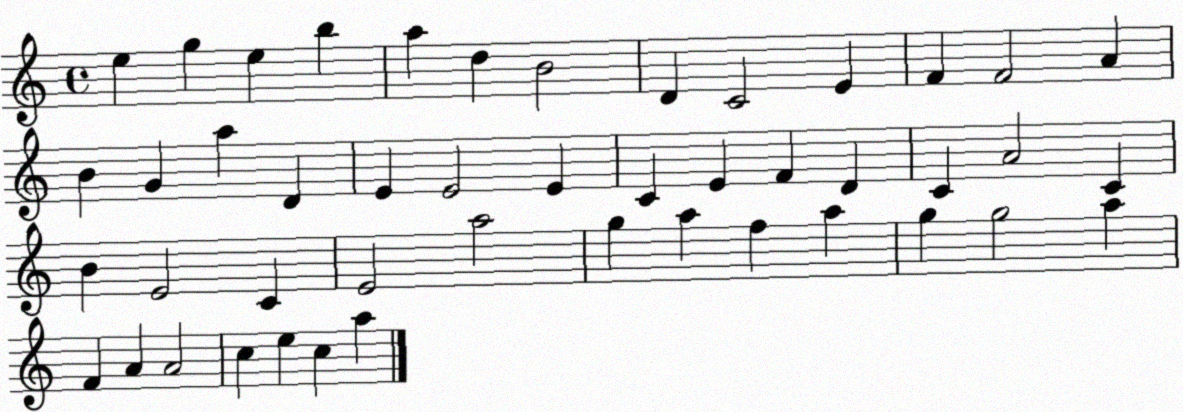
X:1
T:
M:C
L:1/8
K:C
e2 g2 e2 b2 | a2 d2 B4 | D2 C4 E2 | F2 F4 A2 |
B2 G2 a2 D2 | E2 E4 E2 | C2 E2 F2 D2 | C2 A4 C2 |
B2 E4 C2 | E4 a4 | g2 a2 f2 a2 | g2 g4 a2 |
F2 A2 A4 | c2 e2 c2 a2 |]